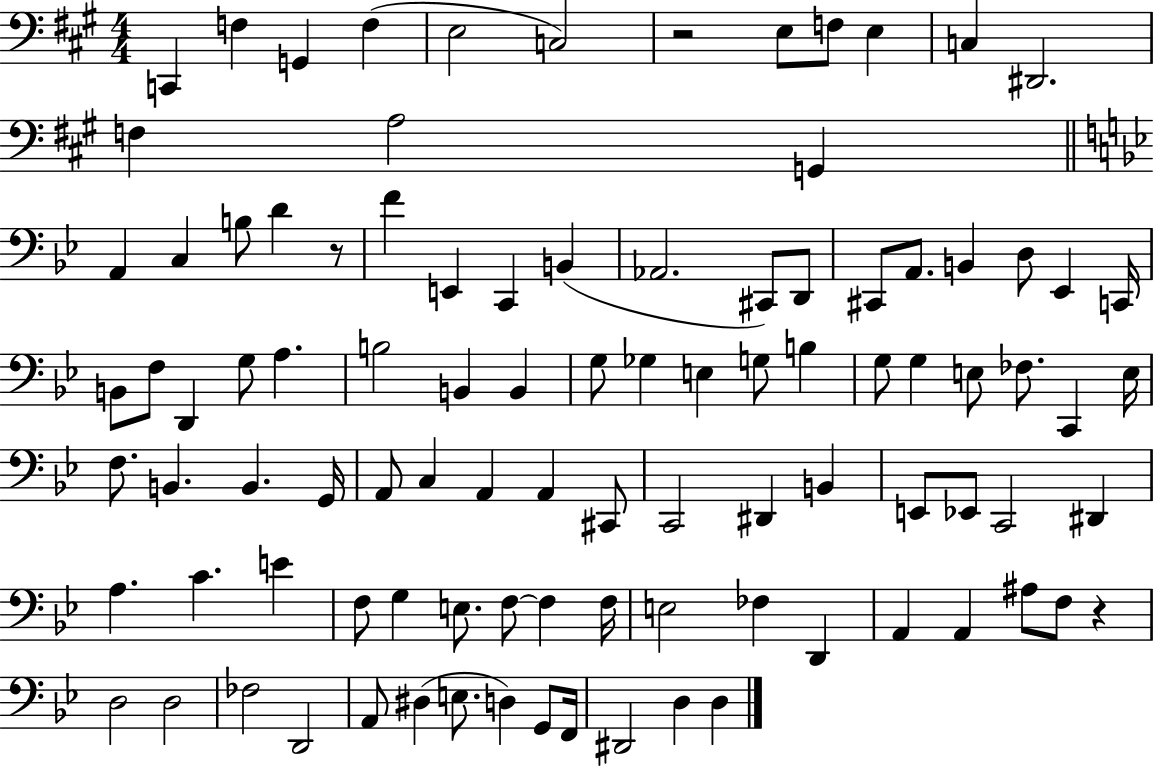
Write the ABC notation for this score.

X:1
T:
M:4/4
L:1/8
K:A clef=bass
=C,,2 =F,2 =G,,2 (=F,2 | E,4 =C,4) | z4 E, =F, E,2 | =C,2 ^D,,6 |
=F,2 A,4 =G,,2 ||
K:Bb clef=bass
A,,2 C,2 =B, D2 z | F2 =E,,2 C,,2 (=B,,2 | _A,,6 ^C,,) D,, | ^C,, A,,3/2 =B,,2 D, E,,2 =C,,/2 |
=B,, F, D,,2 G, A,3 | =B,4 =B,,2 =B,,2 | G, _G,2 =E,2 =G, =B,2 | G, G,2 =E, _F,3/2 C,,2 =E,/2 |
F,3/2 =B,,3 =B,,3 G,,/2 | A,, C,2 A,,2 A,,2 ^C,, | C,,4 ^D,,2 =B,,2 | =E,, _E,, C,,4 ^D,,2 |
A,3 C3 =E2 | F, G,2 =E,3/2 F,- F,2 F,/2 | =E,4 _F,2 D,,2 | A,,2 A,,2 ^A, F, z2 |
D,4 D,4 | _F,4 D,,4 | A,, (^D,2 =E,3/2 =D,2) G,, F,,/2 | ^D,,4 =D,2 =D,2 |]